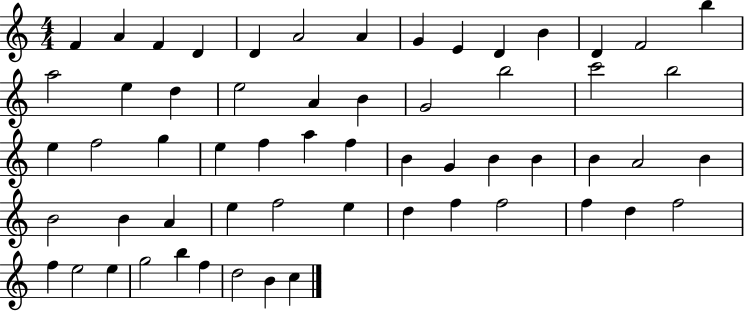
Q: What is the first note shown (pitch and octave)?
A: F4